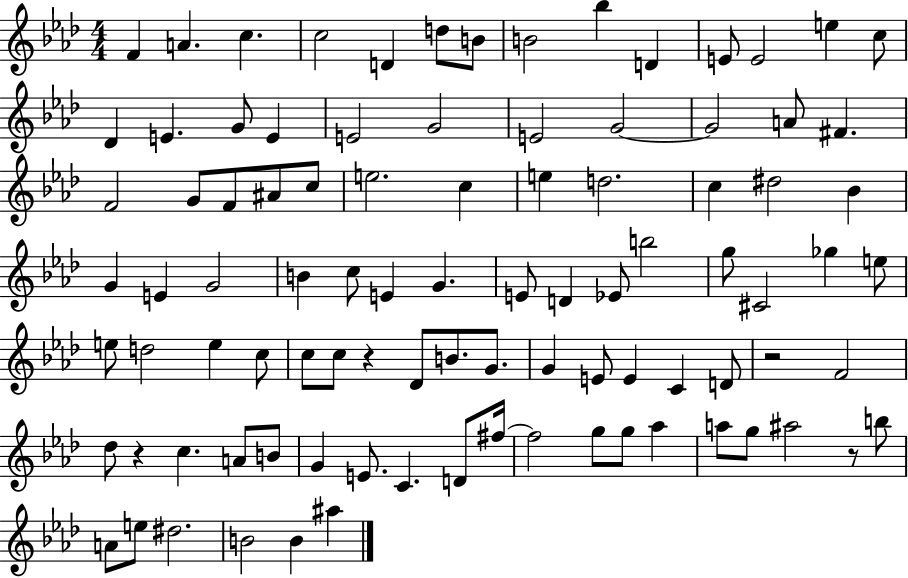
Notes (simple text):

F4/q A4/q. C5/q. C5/h D4/q D5/e B4/e B4/h Bb5/q D4/q E4/e E4/h E5/q C5/e Db4/q E4/q. G4/e E4/q E4/h G4/h E4/h G4/h G4/h A4/e F#4/q. F4/h G4/e F4/e A#4/e C5/e E5/h. C5/q E5/q D5/h. C5/q D#5/h Bb4/q G4/q E4/q G4/h B4/q C5/e E4/q G4/q. E4/e D4/q Eb4/e B5/h G5/e C#4/h Gb5/q E5/e E5/e D5/h E5/q C5/e C5/e C5/e R/q Db4/e B4/e. G4/e. G4/q E4/e E4/q C4/q D4/e R/h F4/h Db5/e R/q C5/q. A4/e B4/e G4/q E4/e. C4/q. D4/e F#5/s F#5/h G5/e G5/e Ab5/q A5/e G5/e A#5/h R/e B5/e A4/e E5/e D#5/h. B4/h B4/q A#5/q